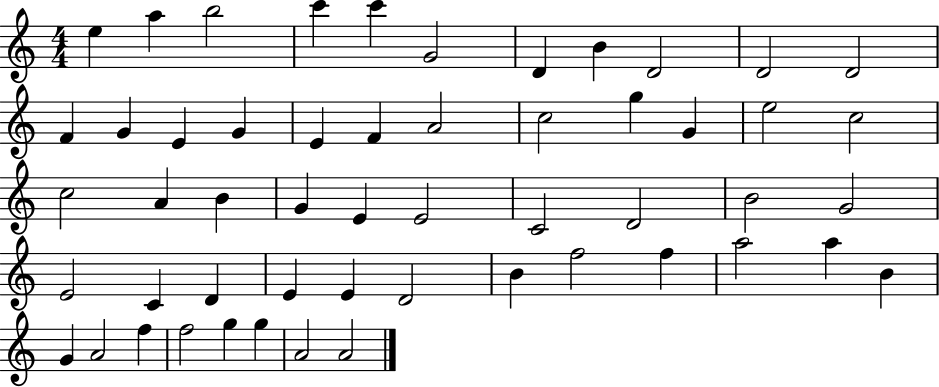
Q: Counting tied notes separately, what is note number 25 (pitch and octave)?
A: A4